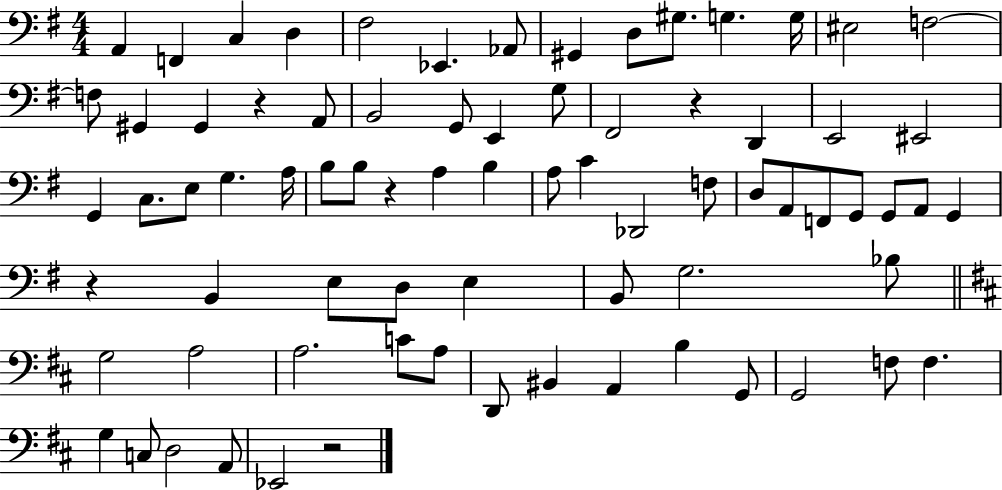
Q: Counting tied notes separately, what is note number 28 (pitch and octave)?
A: C3